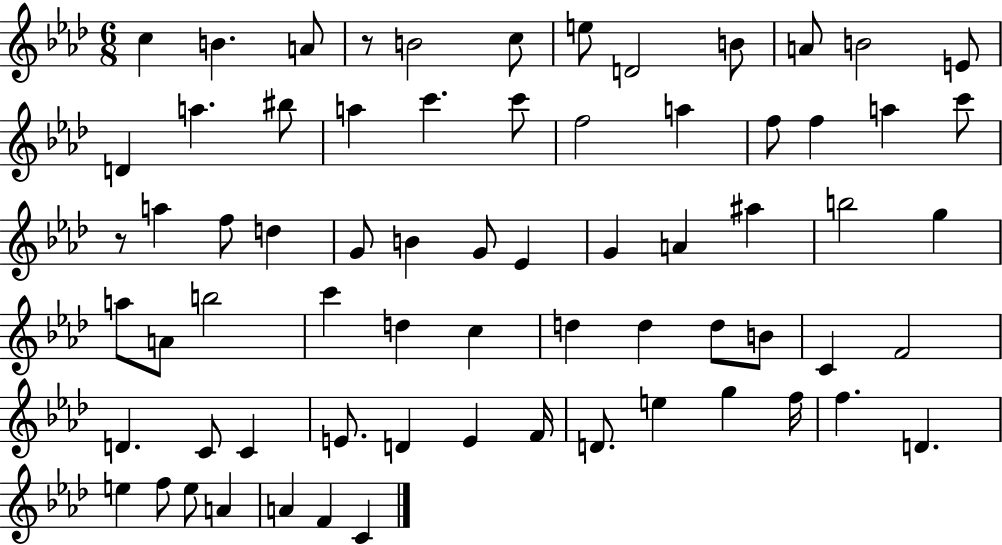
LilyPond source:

{
  \clef treble
  \numericTimeSignature
  \time 6/8
  \key aes \major
  c''4 b'4. a'8 | r8 b'2 c''8 | e''8 d'2 b'8 | a'8 b'2 e'8 | \break d'4 a''4. bis''8 | a''4 c'''4. c'''8 | f''2 a''4 | f''8 f''4 a''4 c'''8 | \break r8 a''4 f''8 d''4 | g'8 b'4 g'8 ees'4 | g'4 a'4 ais''4 | b''2 g''4 | \break a''8 a'8 b''2 | c'''4 d''4 c''4 | d''4 d''4 d''8 b'8 | c'4 f'2 | \break d'4. c'8 c'4 | e'8. d'4 e'4 f'16 | d'8. e''4 g''4 f''16 | f''4. d'4. | \break e''4 f''8 e''8 a'4 | a'4 f'4 c'4 | \bar "|."
}